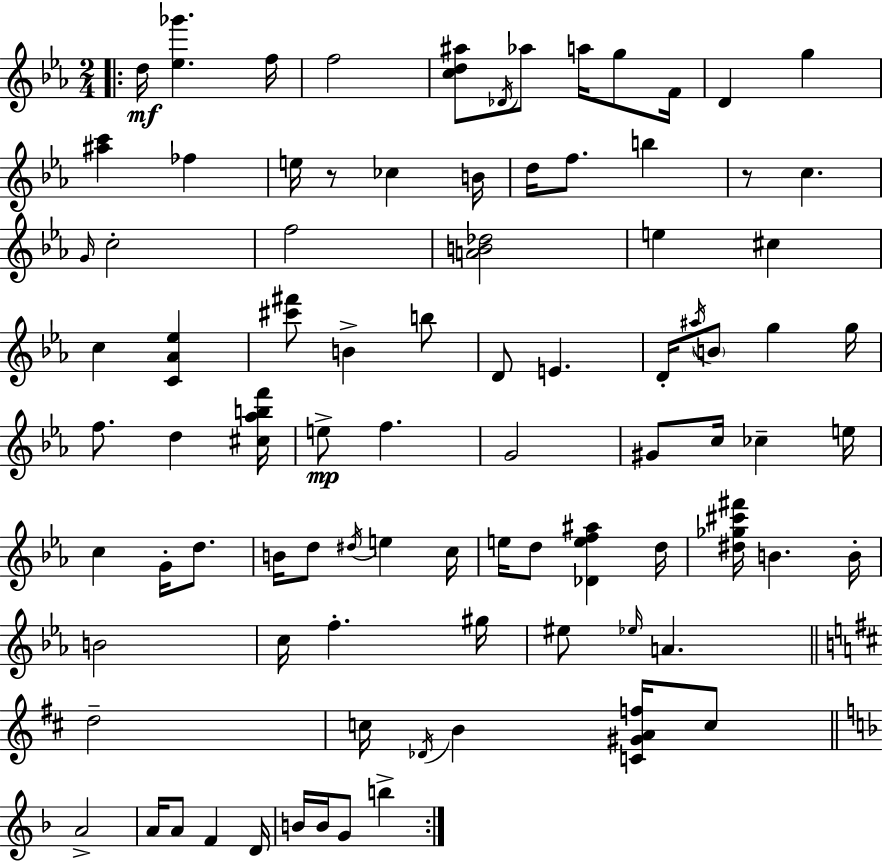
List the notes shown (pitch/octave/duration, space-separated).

D5/s [Eb5,Gb6]/q. F5/s F5/h [C5,D5,A#5]/e {Db4/s} Ab5/e A5/s G5/e F4/s D4/q G5/q [A#5,C6]/q Fb5/q E5/s R/e Cb5/q B4/s D5/s F5/e. B5/q R/e C5/q. {G4/s} C5/h F5/h [A4,B4,Db5]/h E5/q C#5/q C5/q [C4,Ab4,Eb5]/q [C#6,F#6]/e B4/q B5/e D4/e E4/q. D4/s {A#5/s} B4/e G5/q G5/s F5/e. D5/q [C#5,Ab5,B5,F6]/s E5/e F5/q. G4/h G#4/e C5/s Cb5/q E5/s C5/q G4/s D5/e. B4/s D5/e {D#5/s} E5/q C5/s E5/s D5/e [Db4,E5,F5,A#5]/q D5/s [D#5,Gb5,C#6,F#6]/s B4/q. B4/s B4/h C5/s F5/q. G#5/s E#5/e {Eb5/s} A4/q. D5/h C5/s {Db4/s} B4/q [C4,G#4,A4,F5]/s C5/e A4/h A4/s A4/e F4/q D4/s B4/s B4/s G4/e B5/q